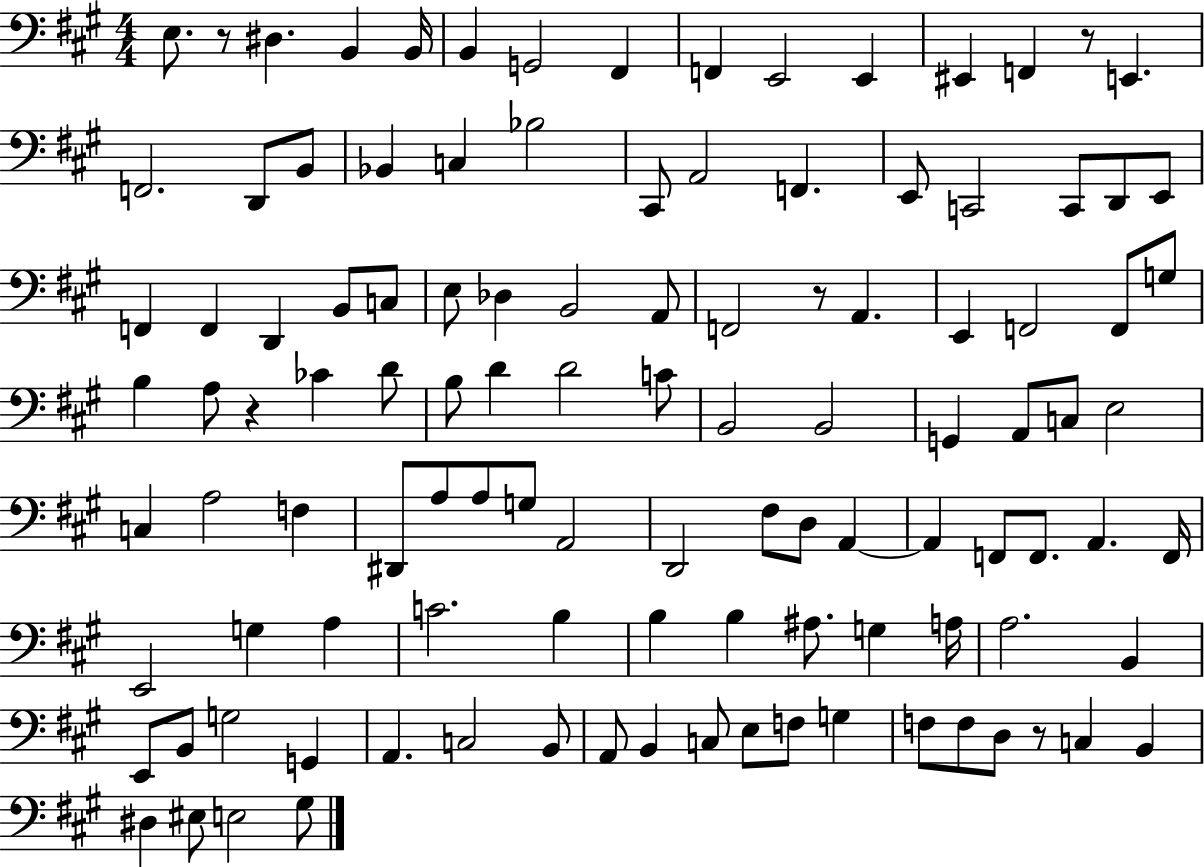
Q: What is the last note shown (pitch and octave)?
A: G#3